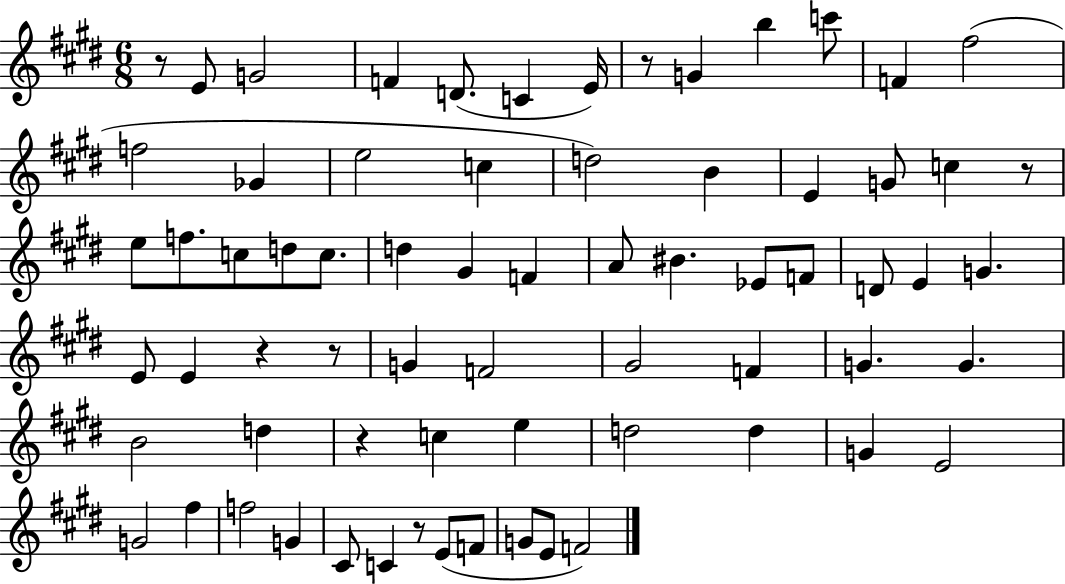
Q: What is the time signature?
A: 6/8